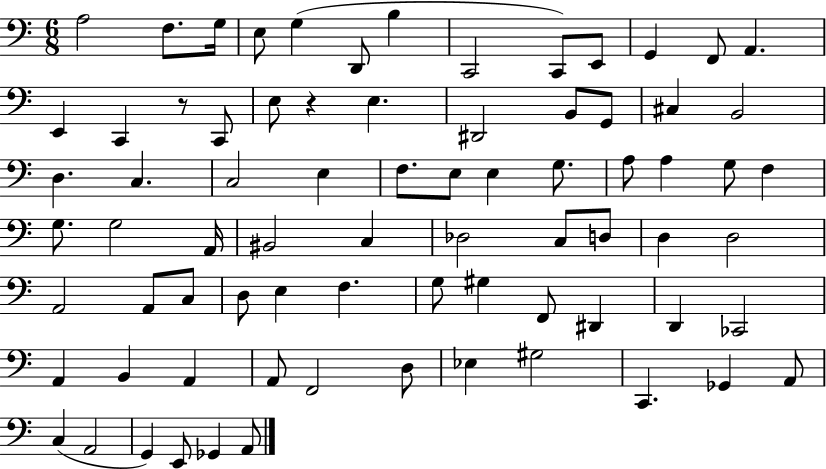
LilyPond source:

{
  \clef bass
  \numericTimeSignature
  \time 6/8
  \key c \major
  a2 f8. g16 | e8 g4( d,8 b4 | c,2 c,8) e,8 | g,4 f,8 a,4. | \break e,4 c,4 r8 c,8 | e8 r4 e4. | dis,2 b,8 g,8 | cis4 b,2 | \break d4. c4. | c2 e4 | f8. e8 e4 g8. | a8 a4 g8 f4 | \break g8. g2 a,16 | bis,2 c4 | des2 c8 d8 | d4 d2 | \break a,2 a,8 c8 | d8 e4 f4. | g8 gis4 f,8 dis,4 | d,4 ces,2 | \break a,4 b,4 a,4 | a,8 f,2 d8 | ees4 gis2 | c,4. ges,4 a,8 | \break c4( a,2 | g,4) e,8 ges,4 a,8 | \bar "|."
}